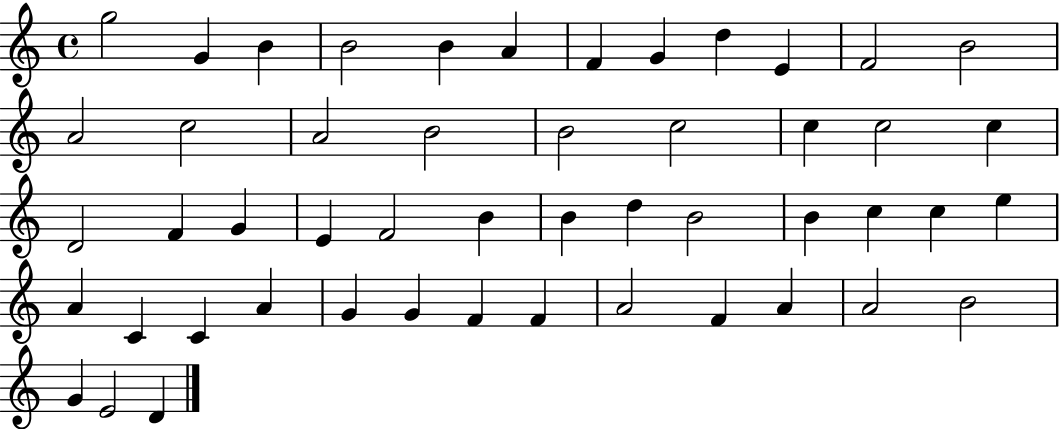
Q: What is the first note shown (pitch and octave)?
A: G5